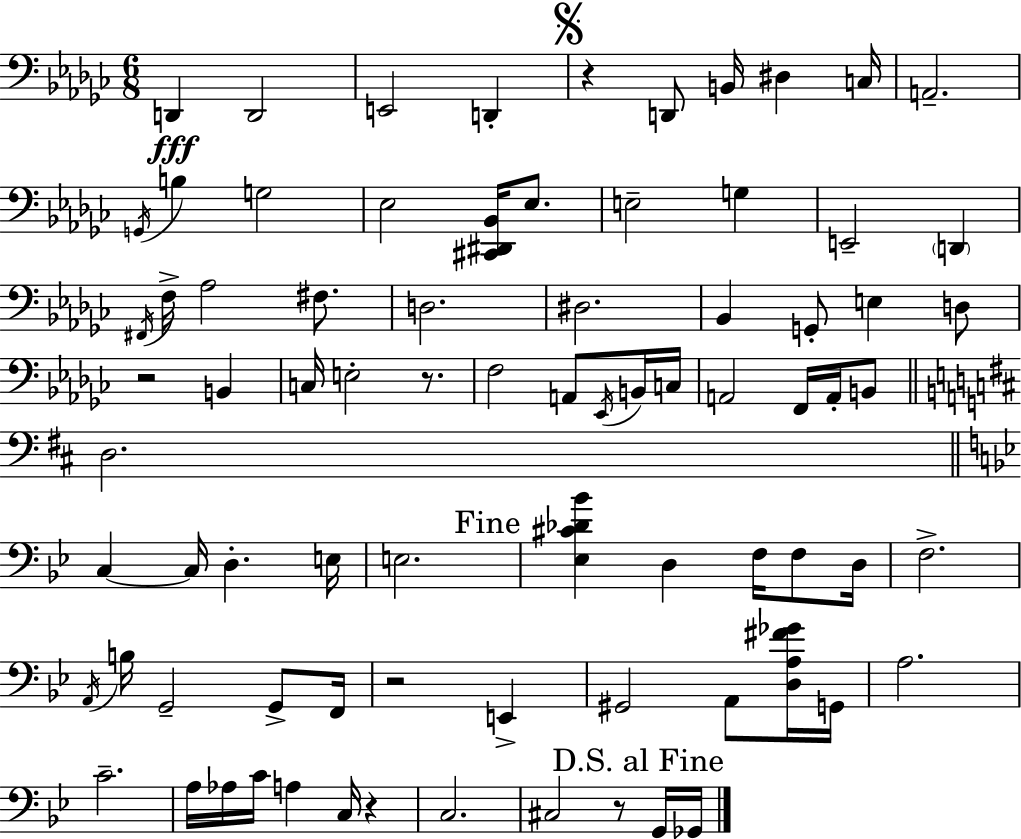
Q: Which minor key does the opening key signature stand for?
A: Eb minor